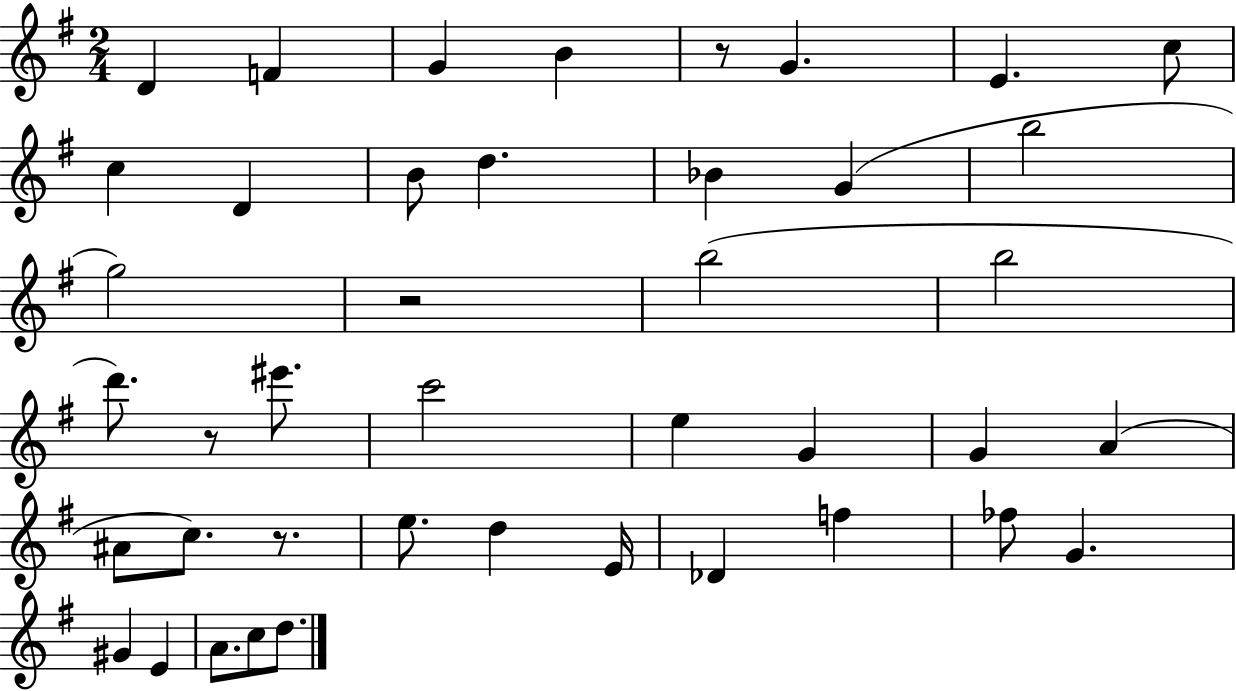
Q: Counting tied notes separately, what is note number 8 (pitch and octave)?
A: C5